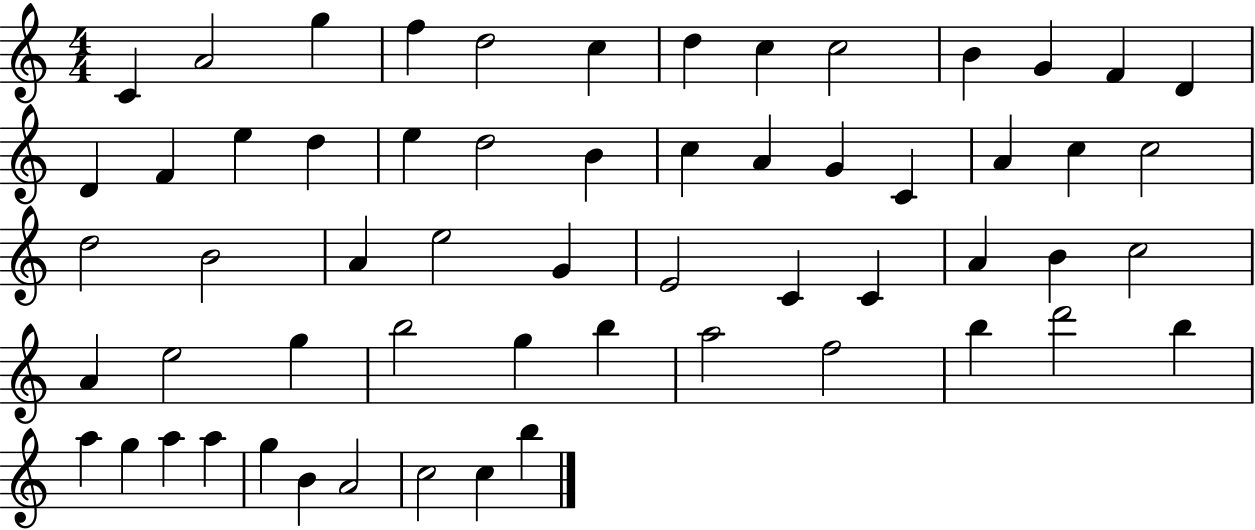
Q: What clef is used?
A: treble